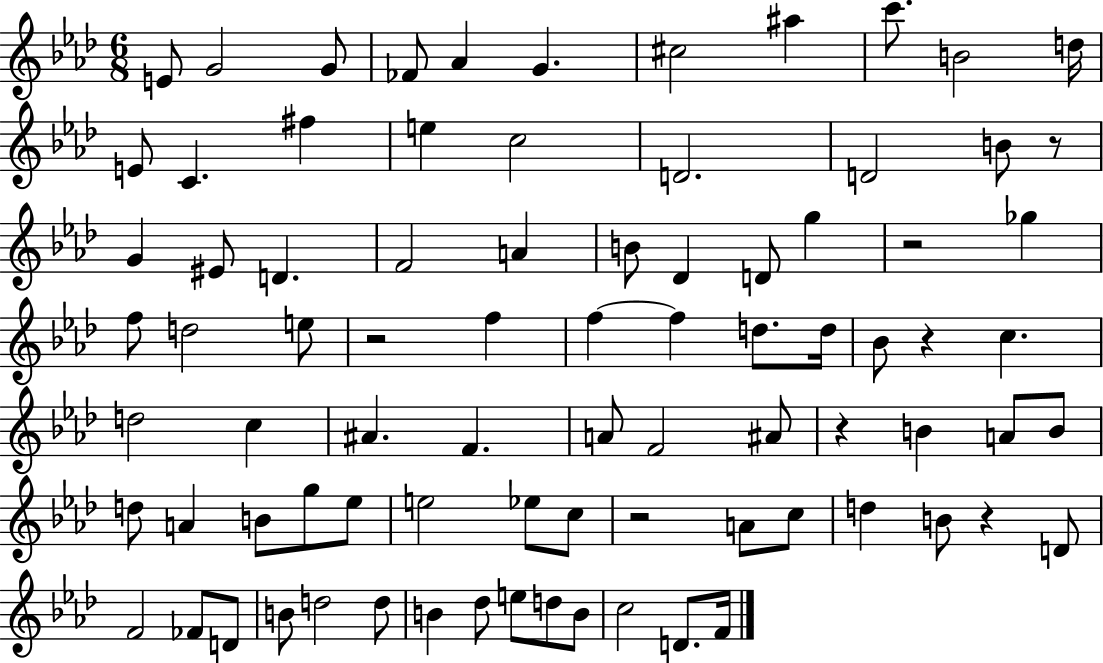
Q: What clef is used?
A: treble